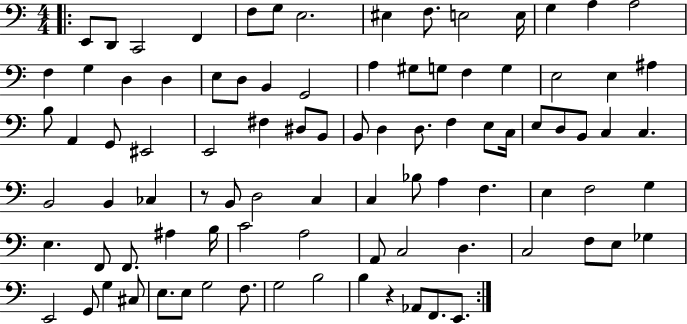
{
  \clef bass
  \numericTimeSignature
  \time 4/4
  \key c \major
  \repeat volta 2 { \bar ".|:" e,8 d,8 c,2 f,4 | f8 g8 e2. | eis4 f8. e2 e16 | g4 a4 a2 | \break f4 g4 d4 d4 | e8 d8 b,4 g,2 | a4 gis8 g8 f4 g4 | e2 e4 ais4 | \break b8 a,4 g,8 eis,2 | e,2 fis4 dis8 b,8 | b,8 d4 d8. f4 e8 c16 | e8 d8 b,8 c4 c4. | \break b,2 b,4 ces4 | r8 b,8 d2 c4 | c4 bes8 a4 f4. | e4 f2 g4 | \break e4. f,8 f,8. ais4 b16 | c'2 a2 | a,8 c2 d4. | c2 f8 e8 ges4 | \break e,2 g,8 g4 cis8 | e8. e8 g2 f8. | g2 b2 | b4 r4 aes,8 f,8. e,8. | \break }
}